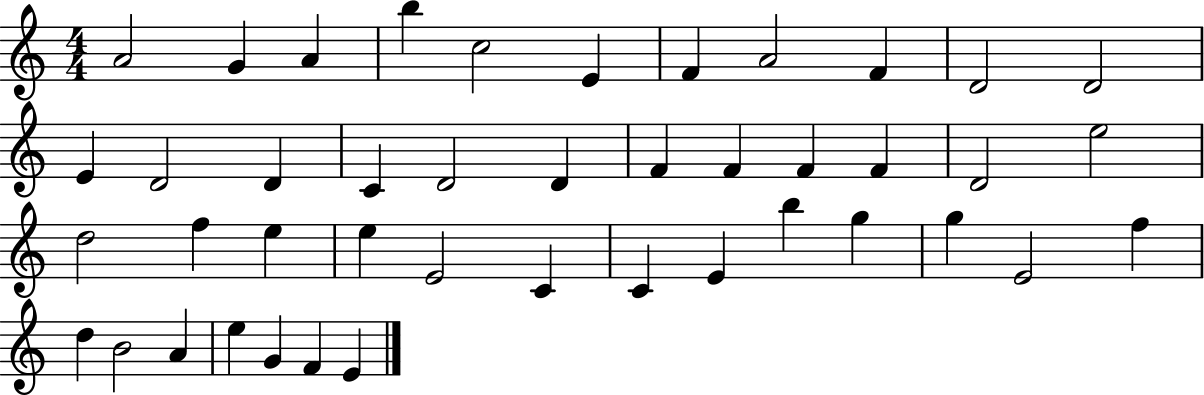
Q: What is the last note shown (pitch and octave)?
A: E4